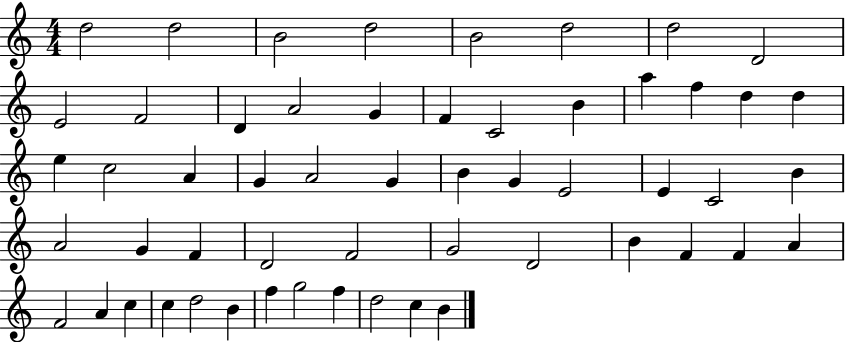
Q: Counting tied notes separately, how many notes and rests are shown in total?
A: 55